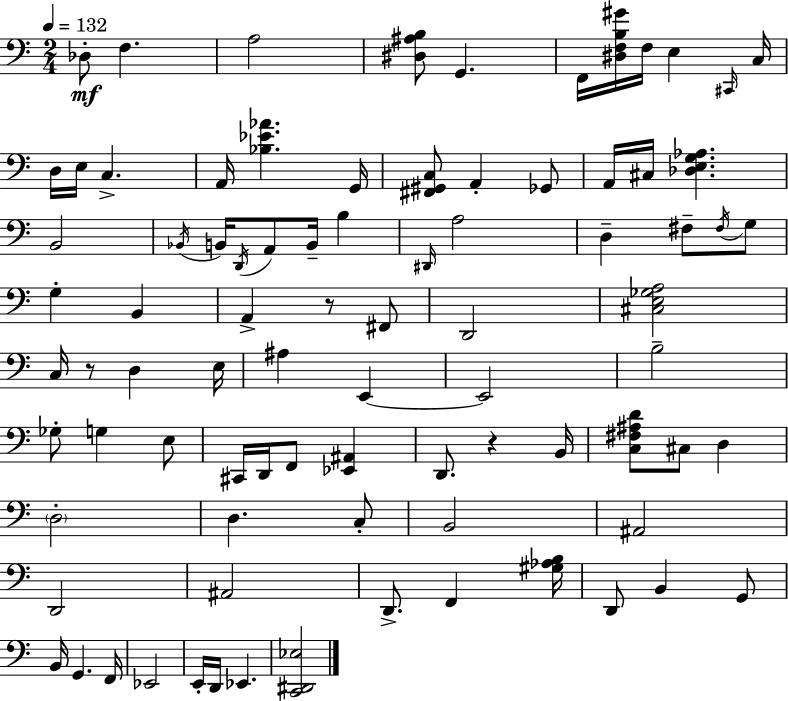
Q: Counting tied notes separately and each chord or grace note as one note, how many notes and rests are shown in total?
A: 85